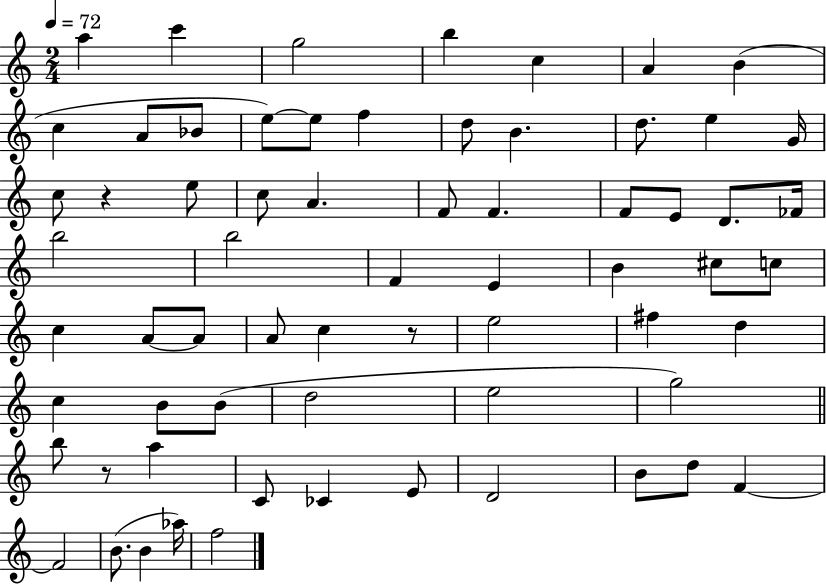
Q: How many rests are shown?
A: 3